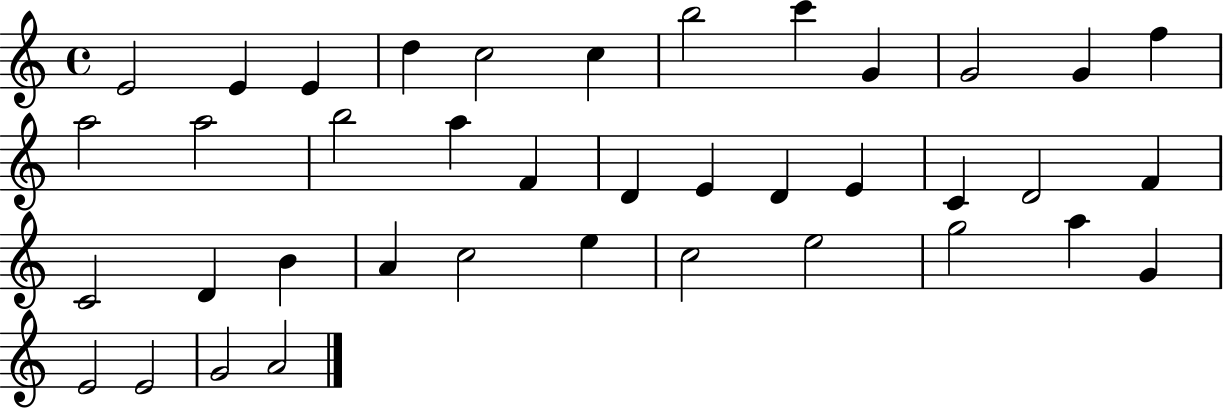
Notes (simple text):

E4/h E4/q E4/q D5/q C5/h C5/q B5/h C6/q G4/q G4/h G4/q F5/q A5/h A5/h B5/h A5/q F4/q D4/q E4/q D4/q E4/q C4/q D4/h F4/q C4/h D4/q B4/q A4/q C5/h E5/q C5/h E5/h G5/h A5/q G4/q E4/h E4/h G4/h A4/h